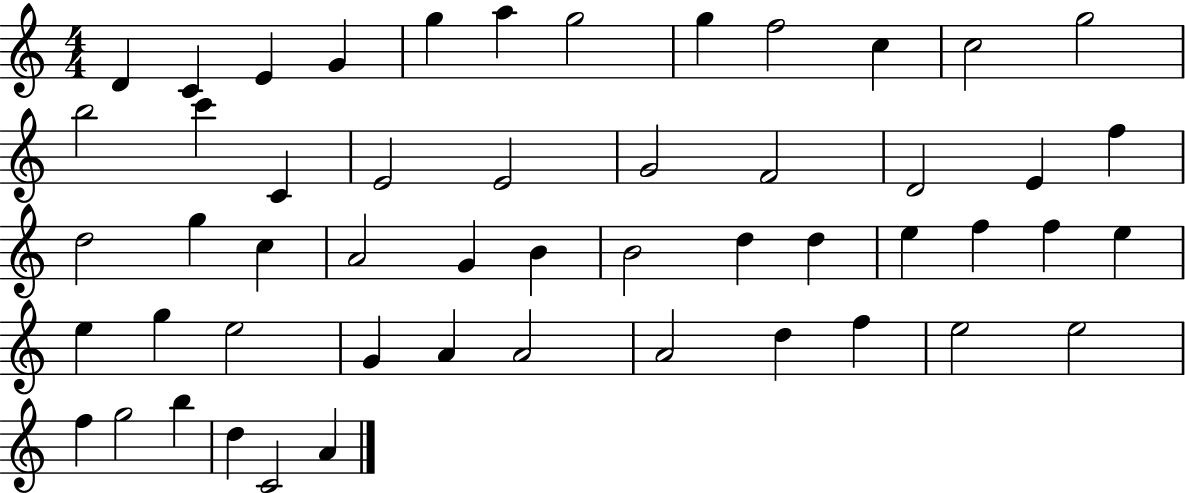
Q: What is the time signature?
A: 4/4